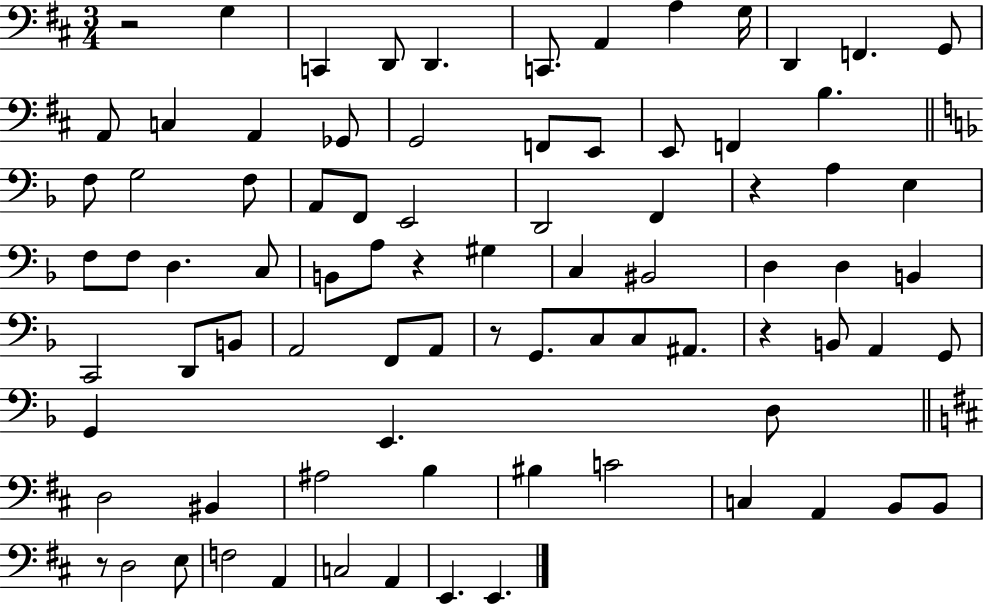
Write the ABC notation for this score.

X:1
T:
M:3/4
L:1/8
K:D clef=bass
z4 G,2 | =C,,2 D,, D,,3 | =C,,3/2 A,,2 A,2 G,/2 | D,,2 =F,,3 G,, |
A,, =C,2 A,,2 _G,, | G,,4 =F,, E,, | E,, =F,,2 B,3 ||
K:Dm clef=bass
F, G,4 F, | A,, F,, E,,4 | D,,4 F,,2 | z2 A,2 E,2 |
F, F, D,3 C, | =B,, A, z2 ^G,2 | C,2 ^B,,4 | D,2 D,2 =B,,2 |
C,,4 D,, =B,, | A,,4 F,, A,, | z G,,3/2 C, C, ^A,,3/2 | z2 =B,, A,,2 G,, |
G,,2 E,,3 D, ||
K:Bm clef=bass
D,4 ^B,,2 | ^A,4 B,2 | ^B,2 =C4 | =C,2 A,,2 B,, B,, |
z D,4 E, | =F,4 A,,2 | =C,4 A,,2 | E,,3 E,,3 |]